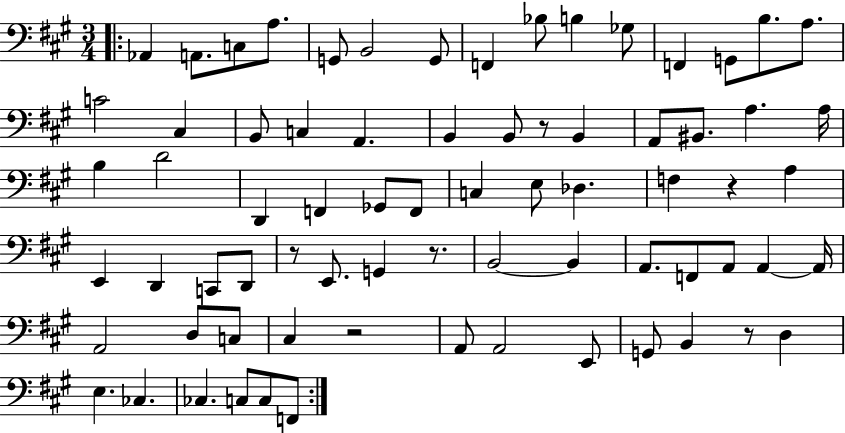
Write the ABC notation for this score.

X:1
T:
M:3/4
L:1/8
K:A clef=bass
|: _A,,2 =A,,3/2 =C, =A,3/2 | =G,, B,,4 =G,, | =F,,2 _B, =B,2 _G, | =F,,2 =G,, B,3/2 A,3/2 |
=C4 ^C,2 | B,, =C,2 A,,3 | B,,2 B,, z B,,2 | A,, ^B,,3/2 A,3 A,/2 |
B,2 D4 | D,,2 =F,,2 _G,, =F,, | =C,2 E, _D,3 | =F,2 z2 A,2 |
E,,2 D,,2 =C,, D,, | z E,,3/2 =G,,2 z3/2 | B,,4- B,,2 | A,,3/2 =F,, A,, A,,2- A,,/2 |
A,,4 D, =C, | C,2 z4 | A,, A,,4 E,, | =G,, B,,2 z D,2 |
E,3 _C,3 | _C,3 =C, =C, =F,, :|